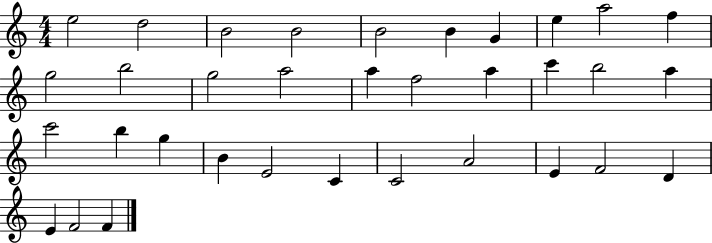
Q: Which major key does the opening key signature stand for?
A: C major